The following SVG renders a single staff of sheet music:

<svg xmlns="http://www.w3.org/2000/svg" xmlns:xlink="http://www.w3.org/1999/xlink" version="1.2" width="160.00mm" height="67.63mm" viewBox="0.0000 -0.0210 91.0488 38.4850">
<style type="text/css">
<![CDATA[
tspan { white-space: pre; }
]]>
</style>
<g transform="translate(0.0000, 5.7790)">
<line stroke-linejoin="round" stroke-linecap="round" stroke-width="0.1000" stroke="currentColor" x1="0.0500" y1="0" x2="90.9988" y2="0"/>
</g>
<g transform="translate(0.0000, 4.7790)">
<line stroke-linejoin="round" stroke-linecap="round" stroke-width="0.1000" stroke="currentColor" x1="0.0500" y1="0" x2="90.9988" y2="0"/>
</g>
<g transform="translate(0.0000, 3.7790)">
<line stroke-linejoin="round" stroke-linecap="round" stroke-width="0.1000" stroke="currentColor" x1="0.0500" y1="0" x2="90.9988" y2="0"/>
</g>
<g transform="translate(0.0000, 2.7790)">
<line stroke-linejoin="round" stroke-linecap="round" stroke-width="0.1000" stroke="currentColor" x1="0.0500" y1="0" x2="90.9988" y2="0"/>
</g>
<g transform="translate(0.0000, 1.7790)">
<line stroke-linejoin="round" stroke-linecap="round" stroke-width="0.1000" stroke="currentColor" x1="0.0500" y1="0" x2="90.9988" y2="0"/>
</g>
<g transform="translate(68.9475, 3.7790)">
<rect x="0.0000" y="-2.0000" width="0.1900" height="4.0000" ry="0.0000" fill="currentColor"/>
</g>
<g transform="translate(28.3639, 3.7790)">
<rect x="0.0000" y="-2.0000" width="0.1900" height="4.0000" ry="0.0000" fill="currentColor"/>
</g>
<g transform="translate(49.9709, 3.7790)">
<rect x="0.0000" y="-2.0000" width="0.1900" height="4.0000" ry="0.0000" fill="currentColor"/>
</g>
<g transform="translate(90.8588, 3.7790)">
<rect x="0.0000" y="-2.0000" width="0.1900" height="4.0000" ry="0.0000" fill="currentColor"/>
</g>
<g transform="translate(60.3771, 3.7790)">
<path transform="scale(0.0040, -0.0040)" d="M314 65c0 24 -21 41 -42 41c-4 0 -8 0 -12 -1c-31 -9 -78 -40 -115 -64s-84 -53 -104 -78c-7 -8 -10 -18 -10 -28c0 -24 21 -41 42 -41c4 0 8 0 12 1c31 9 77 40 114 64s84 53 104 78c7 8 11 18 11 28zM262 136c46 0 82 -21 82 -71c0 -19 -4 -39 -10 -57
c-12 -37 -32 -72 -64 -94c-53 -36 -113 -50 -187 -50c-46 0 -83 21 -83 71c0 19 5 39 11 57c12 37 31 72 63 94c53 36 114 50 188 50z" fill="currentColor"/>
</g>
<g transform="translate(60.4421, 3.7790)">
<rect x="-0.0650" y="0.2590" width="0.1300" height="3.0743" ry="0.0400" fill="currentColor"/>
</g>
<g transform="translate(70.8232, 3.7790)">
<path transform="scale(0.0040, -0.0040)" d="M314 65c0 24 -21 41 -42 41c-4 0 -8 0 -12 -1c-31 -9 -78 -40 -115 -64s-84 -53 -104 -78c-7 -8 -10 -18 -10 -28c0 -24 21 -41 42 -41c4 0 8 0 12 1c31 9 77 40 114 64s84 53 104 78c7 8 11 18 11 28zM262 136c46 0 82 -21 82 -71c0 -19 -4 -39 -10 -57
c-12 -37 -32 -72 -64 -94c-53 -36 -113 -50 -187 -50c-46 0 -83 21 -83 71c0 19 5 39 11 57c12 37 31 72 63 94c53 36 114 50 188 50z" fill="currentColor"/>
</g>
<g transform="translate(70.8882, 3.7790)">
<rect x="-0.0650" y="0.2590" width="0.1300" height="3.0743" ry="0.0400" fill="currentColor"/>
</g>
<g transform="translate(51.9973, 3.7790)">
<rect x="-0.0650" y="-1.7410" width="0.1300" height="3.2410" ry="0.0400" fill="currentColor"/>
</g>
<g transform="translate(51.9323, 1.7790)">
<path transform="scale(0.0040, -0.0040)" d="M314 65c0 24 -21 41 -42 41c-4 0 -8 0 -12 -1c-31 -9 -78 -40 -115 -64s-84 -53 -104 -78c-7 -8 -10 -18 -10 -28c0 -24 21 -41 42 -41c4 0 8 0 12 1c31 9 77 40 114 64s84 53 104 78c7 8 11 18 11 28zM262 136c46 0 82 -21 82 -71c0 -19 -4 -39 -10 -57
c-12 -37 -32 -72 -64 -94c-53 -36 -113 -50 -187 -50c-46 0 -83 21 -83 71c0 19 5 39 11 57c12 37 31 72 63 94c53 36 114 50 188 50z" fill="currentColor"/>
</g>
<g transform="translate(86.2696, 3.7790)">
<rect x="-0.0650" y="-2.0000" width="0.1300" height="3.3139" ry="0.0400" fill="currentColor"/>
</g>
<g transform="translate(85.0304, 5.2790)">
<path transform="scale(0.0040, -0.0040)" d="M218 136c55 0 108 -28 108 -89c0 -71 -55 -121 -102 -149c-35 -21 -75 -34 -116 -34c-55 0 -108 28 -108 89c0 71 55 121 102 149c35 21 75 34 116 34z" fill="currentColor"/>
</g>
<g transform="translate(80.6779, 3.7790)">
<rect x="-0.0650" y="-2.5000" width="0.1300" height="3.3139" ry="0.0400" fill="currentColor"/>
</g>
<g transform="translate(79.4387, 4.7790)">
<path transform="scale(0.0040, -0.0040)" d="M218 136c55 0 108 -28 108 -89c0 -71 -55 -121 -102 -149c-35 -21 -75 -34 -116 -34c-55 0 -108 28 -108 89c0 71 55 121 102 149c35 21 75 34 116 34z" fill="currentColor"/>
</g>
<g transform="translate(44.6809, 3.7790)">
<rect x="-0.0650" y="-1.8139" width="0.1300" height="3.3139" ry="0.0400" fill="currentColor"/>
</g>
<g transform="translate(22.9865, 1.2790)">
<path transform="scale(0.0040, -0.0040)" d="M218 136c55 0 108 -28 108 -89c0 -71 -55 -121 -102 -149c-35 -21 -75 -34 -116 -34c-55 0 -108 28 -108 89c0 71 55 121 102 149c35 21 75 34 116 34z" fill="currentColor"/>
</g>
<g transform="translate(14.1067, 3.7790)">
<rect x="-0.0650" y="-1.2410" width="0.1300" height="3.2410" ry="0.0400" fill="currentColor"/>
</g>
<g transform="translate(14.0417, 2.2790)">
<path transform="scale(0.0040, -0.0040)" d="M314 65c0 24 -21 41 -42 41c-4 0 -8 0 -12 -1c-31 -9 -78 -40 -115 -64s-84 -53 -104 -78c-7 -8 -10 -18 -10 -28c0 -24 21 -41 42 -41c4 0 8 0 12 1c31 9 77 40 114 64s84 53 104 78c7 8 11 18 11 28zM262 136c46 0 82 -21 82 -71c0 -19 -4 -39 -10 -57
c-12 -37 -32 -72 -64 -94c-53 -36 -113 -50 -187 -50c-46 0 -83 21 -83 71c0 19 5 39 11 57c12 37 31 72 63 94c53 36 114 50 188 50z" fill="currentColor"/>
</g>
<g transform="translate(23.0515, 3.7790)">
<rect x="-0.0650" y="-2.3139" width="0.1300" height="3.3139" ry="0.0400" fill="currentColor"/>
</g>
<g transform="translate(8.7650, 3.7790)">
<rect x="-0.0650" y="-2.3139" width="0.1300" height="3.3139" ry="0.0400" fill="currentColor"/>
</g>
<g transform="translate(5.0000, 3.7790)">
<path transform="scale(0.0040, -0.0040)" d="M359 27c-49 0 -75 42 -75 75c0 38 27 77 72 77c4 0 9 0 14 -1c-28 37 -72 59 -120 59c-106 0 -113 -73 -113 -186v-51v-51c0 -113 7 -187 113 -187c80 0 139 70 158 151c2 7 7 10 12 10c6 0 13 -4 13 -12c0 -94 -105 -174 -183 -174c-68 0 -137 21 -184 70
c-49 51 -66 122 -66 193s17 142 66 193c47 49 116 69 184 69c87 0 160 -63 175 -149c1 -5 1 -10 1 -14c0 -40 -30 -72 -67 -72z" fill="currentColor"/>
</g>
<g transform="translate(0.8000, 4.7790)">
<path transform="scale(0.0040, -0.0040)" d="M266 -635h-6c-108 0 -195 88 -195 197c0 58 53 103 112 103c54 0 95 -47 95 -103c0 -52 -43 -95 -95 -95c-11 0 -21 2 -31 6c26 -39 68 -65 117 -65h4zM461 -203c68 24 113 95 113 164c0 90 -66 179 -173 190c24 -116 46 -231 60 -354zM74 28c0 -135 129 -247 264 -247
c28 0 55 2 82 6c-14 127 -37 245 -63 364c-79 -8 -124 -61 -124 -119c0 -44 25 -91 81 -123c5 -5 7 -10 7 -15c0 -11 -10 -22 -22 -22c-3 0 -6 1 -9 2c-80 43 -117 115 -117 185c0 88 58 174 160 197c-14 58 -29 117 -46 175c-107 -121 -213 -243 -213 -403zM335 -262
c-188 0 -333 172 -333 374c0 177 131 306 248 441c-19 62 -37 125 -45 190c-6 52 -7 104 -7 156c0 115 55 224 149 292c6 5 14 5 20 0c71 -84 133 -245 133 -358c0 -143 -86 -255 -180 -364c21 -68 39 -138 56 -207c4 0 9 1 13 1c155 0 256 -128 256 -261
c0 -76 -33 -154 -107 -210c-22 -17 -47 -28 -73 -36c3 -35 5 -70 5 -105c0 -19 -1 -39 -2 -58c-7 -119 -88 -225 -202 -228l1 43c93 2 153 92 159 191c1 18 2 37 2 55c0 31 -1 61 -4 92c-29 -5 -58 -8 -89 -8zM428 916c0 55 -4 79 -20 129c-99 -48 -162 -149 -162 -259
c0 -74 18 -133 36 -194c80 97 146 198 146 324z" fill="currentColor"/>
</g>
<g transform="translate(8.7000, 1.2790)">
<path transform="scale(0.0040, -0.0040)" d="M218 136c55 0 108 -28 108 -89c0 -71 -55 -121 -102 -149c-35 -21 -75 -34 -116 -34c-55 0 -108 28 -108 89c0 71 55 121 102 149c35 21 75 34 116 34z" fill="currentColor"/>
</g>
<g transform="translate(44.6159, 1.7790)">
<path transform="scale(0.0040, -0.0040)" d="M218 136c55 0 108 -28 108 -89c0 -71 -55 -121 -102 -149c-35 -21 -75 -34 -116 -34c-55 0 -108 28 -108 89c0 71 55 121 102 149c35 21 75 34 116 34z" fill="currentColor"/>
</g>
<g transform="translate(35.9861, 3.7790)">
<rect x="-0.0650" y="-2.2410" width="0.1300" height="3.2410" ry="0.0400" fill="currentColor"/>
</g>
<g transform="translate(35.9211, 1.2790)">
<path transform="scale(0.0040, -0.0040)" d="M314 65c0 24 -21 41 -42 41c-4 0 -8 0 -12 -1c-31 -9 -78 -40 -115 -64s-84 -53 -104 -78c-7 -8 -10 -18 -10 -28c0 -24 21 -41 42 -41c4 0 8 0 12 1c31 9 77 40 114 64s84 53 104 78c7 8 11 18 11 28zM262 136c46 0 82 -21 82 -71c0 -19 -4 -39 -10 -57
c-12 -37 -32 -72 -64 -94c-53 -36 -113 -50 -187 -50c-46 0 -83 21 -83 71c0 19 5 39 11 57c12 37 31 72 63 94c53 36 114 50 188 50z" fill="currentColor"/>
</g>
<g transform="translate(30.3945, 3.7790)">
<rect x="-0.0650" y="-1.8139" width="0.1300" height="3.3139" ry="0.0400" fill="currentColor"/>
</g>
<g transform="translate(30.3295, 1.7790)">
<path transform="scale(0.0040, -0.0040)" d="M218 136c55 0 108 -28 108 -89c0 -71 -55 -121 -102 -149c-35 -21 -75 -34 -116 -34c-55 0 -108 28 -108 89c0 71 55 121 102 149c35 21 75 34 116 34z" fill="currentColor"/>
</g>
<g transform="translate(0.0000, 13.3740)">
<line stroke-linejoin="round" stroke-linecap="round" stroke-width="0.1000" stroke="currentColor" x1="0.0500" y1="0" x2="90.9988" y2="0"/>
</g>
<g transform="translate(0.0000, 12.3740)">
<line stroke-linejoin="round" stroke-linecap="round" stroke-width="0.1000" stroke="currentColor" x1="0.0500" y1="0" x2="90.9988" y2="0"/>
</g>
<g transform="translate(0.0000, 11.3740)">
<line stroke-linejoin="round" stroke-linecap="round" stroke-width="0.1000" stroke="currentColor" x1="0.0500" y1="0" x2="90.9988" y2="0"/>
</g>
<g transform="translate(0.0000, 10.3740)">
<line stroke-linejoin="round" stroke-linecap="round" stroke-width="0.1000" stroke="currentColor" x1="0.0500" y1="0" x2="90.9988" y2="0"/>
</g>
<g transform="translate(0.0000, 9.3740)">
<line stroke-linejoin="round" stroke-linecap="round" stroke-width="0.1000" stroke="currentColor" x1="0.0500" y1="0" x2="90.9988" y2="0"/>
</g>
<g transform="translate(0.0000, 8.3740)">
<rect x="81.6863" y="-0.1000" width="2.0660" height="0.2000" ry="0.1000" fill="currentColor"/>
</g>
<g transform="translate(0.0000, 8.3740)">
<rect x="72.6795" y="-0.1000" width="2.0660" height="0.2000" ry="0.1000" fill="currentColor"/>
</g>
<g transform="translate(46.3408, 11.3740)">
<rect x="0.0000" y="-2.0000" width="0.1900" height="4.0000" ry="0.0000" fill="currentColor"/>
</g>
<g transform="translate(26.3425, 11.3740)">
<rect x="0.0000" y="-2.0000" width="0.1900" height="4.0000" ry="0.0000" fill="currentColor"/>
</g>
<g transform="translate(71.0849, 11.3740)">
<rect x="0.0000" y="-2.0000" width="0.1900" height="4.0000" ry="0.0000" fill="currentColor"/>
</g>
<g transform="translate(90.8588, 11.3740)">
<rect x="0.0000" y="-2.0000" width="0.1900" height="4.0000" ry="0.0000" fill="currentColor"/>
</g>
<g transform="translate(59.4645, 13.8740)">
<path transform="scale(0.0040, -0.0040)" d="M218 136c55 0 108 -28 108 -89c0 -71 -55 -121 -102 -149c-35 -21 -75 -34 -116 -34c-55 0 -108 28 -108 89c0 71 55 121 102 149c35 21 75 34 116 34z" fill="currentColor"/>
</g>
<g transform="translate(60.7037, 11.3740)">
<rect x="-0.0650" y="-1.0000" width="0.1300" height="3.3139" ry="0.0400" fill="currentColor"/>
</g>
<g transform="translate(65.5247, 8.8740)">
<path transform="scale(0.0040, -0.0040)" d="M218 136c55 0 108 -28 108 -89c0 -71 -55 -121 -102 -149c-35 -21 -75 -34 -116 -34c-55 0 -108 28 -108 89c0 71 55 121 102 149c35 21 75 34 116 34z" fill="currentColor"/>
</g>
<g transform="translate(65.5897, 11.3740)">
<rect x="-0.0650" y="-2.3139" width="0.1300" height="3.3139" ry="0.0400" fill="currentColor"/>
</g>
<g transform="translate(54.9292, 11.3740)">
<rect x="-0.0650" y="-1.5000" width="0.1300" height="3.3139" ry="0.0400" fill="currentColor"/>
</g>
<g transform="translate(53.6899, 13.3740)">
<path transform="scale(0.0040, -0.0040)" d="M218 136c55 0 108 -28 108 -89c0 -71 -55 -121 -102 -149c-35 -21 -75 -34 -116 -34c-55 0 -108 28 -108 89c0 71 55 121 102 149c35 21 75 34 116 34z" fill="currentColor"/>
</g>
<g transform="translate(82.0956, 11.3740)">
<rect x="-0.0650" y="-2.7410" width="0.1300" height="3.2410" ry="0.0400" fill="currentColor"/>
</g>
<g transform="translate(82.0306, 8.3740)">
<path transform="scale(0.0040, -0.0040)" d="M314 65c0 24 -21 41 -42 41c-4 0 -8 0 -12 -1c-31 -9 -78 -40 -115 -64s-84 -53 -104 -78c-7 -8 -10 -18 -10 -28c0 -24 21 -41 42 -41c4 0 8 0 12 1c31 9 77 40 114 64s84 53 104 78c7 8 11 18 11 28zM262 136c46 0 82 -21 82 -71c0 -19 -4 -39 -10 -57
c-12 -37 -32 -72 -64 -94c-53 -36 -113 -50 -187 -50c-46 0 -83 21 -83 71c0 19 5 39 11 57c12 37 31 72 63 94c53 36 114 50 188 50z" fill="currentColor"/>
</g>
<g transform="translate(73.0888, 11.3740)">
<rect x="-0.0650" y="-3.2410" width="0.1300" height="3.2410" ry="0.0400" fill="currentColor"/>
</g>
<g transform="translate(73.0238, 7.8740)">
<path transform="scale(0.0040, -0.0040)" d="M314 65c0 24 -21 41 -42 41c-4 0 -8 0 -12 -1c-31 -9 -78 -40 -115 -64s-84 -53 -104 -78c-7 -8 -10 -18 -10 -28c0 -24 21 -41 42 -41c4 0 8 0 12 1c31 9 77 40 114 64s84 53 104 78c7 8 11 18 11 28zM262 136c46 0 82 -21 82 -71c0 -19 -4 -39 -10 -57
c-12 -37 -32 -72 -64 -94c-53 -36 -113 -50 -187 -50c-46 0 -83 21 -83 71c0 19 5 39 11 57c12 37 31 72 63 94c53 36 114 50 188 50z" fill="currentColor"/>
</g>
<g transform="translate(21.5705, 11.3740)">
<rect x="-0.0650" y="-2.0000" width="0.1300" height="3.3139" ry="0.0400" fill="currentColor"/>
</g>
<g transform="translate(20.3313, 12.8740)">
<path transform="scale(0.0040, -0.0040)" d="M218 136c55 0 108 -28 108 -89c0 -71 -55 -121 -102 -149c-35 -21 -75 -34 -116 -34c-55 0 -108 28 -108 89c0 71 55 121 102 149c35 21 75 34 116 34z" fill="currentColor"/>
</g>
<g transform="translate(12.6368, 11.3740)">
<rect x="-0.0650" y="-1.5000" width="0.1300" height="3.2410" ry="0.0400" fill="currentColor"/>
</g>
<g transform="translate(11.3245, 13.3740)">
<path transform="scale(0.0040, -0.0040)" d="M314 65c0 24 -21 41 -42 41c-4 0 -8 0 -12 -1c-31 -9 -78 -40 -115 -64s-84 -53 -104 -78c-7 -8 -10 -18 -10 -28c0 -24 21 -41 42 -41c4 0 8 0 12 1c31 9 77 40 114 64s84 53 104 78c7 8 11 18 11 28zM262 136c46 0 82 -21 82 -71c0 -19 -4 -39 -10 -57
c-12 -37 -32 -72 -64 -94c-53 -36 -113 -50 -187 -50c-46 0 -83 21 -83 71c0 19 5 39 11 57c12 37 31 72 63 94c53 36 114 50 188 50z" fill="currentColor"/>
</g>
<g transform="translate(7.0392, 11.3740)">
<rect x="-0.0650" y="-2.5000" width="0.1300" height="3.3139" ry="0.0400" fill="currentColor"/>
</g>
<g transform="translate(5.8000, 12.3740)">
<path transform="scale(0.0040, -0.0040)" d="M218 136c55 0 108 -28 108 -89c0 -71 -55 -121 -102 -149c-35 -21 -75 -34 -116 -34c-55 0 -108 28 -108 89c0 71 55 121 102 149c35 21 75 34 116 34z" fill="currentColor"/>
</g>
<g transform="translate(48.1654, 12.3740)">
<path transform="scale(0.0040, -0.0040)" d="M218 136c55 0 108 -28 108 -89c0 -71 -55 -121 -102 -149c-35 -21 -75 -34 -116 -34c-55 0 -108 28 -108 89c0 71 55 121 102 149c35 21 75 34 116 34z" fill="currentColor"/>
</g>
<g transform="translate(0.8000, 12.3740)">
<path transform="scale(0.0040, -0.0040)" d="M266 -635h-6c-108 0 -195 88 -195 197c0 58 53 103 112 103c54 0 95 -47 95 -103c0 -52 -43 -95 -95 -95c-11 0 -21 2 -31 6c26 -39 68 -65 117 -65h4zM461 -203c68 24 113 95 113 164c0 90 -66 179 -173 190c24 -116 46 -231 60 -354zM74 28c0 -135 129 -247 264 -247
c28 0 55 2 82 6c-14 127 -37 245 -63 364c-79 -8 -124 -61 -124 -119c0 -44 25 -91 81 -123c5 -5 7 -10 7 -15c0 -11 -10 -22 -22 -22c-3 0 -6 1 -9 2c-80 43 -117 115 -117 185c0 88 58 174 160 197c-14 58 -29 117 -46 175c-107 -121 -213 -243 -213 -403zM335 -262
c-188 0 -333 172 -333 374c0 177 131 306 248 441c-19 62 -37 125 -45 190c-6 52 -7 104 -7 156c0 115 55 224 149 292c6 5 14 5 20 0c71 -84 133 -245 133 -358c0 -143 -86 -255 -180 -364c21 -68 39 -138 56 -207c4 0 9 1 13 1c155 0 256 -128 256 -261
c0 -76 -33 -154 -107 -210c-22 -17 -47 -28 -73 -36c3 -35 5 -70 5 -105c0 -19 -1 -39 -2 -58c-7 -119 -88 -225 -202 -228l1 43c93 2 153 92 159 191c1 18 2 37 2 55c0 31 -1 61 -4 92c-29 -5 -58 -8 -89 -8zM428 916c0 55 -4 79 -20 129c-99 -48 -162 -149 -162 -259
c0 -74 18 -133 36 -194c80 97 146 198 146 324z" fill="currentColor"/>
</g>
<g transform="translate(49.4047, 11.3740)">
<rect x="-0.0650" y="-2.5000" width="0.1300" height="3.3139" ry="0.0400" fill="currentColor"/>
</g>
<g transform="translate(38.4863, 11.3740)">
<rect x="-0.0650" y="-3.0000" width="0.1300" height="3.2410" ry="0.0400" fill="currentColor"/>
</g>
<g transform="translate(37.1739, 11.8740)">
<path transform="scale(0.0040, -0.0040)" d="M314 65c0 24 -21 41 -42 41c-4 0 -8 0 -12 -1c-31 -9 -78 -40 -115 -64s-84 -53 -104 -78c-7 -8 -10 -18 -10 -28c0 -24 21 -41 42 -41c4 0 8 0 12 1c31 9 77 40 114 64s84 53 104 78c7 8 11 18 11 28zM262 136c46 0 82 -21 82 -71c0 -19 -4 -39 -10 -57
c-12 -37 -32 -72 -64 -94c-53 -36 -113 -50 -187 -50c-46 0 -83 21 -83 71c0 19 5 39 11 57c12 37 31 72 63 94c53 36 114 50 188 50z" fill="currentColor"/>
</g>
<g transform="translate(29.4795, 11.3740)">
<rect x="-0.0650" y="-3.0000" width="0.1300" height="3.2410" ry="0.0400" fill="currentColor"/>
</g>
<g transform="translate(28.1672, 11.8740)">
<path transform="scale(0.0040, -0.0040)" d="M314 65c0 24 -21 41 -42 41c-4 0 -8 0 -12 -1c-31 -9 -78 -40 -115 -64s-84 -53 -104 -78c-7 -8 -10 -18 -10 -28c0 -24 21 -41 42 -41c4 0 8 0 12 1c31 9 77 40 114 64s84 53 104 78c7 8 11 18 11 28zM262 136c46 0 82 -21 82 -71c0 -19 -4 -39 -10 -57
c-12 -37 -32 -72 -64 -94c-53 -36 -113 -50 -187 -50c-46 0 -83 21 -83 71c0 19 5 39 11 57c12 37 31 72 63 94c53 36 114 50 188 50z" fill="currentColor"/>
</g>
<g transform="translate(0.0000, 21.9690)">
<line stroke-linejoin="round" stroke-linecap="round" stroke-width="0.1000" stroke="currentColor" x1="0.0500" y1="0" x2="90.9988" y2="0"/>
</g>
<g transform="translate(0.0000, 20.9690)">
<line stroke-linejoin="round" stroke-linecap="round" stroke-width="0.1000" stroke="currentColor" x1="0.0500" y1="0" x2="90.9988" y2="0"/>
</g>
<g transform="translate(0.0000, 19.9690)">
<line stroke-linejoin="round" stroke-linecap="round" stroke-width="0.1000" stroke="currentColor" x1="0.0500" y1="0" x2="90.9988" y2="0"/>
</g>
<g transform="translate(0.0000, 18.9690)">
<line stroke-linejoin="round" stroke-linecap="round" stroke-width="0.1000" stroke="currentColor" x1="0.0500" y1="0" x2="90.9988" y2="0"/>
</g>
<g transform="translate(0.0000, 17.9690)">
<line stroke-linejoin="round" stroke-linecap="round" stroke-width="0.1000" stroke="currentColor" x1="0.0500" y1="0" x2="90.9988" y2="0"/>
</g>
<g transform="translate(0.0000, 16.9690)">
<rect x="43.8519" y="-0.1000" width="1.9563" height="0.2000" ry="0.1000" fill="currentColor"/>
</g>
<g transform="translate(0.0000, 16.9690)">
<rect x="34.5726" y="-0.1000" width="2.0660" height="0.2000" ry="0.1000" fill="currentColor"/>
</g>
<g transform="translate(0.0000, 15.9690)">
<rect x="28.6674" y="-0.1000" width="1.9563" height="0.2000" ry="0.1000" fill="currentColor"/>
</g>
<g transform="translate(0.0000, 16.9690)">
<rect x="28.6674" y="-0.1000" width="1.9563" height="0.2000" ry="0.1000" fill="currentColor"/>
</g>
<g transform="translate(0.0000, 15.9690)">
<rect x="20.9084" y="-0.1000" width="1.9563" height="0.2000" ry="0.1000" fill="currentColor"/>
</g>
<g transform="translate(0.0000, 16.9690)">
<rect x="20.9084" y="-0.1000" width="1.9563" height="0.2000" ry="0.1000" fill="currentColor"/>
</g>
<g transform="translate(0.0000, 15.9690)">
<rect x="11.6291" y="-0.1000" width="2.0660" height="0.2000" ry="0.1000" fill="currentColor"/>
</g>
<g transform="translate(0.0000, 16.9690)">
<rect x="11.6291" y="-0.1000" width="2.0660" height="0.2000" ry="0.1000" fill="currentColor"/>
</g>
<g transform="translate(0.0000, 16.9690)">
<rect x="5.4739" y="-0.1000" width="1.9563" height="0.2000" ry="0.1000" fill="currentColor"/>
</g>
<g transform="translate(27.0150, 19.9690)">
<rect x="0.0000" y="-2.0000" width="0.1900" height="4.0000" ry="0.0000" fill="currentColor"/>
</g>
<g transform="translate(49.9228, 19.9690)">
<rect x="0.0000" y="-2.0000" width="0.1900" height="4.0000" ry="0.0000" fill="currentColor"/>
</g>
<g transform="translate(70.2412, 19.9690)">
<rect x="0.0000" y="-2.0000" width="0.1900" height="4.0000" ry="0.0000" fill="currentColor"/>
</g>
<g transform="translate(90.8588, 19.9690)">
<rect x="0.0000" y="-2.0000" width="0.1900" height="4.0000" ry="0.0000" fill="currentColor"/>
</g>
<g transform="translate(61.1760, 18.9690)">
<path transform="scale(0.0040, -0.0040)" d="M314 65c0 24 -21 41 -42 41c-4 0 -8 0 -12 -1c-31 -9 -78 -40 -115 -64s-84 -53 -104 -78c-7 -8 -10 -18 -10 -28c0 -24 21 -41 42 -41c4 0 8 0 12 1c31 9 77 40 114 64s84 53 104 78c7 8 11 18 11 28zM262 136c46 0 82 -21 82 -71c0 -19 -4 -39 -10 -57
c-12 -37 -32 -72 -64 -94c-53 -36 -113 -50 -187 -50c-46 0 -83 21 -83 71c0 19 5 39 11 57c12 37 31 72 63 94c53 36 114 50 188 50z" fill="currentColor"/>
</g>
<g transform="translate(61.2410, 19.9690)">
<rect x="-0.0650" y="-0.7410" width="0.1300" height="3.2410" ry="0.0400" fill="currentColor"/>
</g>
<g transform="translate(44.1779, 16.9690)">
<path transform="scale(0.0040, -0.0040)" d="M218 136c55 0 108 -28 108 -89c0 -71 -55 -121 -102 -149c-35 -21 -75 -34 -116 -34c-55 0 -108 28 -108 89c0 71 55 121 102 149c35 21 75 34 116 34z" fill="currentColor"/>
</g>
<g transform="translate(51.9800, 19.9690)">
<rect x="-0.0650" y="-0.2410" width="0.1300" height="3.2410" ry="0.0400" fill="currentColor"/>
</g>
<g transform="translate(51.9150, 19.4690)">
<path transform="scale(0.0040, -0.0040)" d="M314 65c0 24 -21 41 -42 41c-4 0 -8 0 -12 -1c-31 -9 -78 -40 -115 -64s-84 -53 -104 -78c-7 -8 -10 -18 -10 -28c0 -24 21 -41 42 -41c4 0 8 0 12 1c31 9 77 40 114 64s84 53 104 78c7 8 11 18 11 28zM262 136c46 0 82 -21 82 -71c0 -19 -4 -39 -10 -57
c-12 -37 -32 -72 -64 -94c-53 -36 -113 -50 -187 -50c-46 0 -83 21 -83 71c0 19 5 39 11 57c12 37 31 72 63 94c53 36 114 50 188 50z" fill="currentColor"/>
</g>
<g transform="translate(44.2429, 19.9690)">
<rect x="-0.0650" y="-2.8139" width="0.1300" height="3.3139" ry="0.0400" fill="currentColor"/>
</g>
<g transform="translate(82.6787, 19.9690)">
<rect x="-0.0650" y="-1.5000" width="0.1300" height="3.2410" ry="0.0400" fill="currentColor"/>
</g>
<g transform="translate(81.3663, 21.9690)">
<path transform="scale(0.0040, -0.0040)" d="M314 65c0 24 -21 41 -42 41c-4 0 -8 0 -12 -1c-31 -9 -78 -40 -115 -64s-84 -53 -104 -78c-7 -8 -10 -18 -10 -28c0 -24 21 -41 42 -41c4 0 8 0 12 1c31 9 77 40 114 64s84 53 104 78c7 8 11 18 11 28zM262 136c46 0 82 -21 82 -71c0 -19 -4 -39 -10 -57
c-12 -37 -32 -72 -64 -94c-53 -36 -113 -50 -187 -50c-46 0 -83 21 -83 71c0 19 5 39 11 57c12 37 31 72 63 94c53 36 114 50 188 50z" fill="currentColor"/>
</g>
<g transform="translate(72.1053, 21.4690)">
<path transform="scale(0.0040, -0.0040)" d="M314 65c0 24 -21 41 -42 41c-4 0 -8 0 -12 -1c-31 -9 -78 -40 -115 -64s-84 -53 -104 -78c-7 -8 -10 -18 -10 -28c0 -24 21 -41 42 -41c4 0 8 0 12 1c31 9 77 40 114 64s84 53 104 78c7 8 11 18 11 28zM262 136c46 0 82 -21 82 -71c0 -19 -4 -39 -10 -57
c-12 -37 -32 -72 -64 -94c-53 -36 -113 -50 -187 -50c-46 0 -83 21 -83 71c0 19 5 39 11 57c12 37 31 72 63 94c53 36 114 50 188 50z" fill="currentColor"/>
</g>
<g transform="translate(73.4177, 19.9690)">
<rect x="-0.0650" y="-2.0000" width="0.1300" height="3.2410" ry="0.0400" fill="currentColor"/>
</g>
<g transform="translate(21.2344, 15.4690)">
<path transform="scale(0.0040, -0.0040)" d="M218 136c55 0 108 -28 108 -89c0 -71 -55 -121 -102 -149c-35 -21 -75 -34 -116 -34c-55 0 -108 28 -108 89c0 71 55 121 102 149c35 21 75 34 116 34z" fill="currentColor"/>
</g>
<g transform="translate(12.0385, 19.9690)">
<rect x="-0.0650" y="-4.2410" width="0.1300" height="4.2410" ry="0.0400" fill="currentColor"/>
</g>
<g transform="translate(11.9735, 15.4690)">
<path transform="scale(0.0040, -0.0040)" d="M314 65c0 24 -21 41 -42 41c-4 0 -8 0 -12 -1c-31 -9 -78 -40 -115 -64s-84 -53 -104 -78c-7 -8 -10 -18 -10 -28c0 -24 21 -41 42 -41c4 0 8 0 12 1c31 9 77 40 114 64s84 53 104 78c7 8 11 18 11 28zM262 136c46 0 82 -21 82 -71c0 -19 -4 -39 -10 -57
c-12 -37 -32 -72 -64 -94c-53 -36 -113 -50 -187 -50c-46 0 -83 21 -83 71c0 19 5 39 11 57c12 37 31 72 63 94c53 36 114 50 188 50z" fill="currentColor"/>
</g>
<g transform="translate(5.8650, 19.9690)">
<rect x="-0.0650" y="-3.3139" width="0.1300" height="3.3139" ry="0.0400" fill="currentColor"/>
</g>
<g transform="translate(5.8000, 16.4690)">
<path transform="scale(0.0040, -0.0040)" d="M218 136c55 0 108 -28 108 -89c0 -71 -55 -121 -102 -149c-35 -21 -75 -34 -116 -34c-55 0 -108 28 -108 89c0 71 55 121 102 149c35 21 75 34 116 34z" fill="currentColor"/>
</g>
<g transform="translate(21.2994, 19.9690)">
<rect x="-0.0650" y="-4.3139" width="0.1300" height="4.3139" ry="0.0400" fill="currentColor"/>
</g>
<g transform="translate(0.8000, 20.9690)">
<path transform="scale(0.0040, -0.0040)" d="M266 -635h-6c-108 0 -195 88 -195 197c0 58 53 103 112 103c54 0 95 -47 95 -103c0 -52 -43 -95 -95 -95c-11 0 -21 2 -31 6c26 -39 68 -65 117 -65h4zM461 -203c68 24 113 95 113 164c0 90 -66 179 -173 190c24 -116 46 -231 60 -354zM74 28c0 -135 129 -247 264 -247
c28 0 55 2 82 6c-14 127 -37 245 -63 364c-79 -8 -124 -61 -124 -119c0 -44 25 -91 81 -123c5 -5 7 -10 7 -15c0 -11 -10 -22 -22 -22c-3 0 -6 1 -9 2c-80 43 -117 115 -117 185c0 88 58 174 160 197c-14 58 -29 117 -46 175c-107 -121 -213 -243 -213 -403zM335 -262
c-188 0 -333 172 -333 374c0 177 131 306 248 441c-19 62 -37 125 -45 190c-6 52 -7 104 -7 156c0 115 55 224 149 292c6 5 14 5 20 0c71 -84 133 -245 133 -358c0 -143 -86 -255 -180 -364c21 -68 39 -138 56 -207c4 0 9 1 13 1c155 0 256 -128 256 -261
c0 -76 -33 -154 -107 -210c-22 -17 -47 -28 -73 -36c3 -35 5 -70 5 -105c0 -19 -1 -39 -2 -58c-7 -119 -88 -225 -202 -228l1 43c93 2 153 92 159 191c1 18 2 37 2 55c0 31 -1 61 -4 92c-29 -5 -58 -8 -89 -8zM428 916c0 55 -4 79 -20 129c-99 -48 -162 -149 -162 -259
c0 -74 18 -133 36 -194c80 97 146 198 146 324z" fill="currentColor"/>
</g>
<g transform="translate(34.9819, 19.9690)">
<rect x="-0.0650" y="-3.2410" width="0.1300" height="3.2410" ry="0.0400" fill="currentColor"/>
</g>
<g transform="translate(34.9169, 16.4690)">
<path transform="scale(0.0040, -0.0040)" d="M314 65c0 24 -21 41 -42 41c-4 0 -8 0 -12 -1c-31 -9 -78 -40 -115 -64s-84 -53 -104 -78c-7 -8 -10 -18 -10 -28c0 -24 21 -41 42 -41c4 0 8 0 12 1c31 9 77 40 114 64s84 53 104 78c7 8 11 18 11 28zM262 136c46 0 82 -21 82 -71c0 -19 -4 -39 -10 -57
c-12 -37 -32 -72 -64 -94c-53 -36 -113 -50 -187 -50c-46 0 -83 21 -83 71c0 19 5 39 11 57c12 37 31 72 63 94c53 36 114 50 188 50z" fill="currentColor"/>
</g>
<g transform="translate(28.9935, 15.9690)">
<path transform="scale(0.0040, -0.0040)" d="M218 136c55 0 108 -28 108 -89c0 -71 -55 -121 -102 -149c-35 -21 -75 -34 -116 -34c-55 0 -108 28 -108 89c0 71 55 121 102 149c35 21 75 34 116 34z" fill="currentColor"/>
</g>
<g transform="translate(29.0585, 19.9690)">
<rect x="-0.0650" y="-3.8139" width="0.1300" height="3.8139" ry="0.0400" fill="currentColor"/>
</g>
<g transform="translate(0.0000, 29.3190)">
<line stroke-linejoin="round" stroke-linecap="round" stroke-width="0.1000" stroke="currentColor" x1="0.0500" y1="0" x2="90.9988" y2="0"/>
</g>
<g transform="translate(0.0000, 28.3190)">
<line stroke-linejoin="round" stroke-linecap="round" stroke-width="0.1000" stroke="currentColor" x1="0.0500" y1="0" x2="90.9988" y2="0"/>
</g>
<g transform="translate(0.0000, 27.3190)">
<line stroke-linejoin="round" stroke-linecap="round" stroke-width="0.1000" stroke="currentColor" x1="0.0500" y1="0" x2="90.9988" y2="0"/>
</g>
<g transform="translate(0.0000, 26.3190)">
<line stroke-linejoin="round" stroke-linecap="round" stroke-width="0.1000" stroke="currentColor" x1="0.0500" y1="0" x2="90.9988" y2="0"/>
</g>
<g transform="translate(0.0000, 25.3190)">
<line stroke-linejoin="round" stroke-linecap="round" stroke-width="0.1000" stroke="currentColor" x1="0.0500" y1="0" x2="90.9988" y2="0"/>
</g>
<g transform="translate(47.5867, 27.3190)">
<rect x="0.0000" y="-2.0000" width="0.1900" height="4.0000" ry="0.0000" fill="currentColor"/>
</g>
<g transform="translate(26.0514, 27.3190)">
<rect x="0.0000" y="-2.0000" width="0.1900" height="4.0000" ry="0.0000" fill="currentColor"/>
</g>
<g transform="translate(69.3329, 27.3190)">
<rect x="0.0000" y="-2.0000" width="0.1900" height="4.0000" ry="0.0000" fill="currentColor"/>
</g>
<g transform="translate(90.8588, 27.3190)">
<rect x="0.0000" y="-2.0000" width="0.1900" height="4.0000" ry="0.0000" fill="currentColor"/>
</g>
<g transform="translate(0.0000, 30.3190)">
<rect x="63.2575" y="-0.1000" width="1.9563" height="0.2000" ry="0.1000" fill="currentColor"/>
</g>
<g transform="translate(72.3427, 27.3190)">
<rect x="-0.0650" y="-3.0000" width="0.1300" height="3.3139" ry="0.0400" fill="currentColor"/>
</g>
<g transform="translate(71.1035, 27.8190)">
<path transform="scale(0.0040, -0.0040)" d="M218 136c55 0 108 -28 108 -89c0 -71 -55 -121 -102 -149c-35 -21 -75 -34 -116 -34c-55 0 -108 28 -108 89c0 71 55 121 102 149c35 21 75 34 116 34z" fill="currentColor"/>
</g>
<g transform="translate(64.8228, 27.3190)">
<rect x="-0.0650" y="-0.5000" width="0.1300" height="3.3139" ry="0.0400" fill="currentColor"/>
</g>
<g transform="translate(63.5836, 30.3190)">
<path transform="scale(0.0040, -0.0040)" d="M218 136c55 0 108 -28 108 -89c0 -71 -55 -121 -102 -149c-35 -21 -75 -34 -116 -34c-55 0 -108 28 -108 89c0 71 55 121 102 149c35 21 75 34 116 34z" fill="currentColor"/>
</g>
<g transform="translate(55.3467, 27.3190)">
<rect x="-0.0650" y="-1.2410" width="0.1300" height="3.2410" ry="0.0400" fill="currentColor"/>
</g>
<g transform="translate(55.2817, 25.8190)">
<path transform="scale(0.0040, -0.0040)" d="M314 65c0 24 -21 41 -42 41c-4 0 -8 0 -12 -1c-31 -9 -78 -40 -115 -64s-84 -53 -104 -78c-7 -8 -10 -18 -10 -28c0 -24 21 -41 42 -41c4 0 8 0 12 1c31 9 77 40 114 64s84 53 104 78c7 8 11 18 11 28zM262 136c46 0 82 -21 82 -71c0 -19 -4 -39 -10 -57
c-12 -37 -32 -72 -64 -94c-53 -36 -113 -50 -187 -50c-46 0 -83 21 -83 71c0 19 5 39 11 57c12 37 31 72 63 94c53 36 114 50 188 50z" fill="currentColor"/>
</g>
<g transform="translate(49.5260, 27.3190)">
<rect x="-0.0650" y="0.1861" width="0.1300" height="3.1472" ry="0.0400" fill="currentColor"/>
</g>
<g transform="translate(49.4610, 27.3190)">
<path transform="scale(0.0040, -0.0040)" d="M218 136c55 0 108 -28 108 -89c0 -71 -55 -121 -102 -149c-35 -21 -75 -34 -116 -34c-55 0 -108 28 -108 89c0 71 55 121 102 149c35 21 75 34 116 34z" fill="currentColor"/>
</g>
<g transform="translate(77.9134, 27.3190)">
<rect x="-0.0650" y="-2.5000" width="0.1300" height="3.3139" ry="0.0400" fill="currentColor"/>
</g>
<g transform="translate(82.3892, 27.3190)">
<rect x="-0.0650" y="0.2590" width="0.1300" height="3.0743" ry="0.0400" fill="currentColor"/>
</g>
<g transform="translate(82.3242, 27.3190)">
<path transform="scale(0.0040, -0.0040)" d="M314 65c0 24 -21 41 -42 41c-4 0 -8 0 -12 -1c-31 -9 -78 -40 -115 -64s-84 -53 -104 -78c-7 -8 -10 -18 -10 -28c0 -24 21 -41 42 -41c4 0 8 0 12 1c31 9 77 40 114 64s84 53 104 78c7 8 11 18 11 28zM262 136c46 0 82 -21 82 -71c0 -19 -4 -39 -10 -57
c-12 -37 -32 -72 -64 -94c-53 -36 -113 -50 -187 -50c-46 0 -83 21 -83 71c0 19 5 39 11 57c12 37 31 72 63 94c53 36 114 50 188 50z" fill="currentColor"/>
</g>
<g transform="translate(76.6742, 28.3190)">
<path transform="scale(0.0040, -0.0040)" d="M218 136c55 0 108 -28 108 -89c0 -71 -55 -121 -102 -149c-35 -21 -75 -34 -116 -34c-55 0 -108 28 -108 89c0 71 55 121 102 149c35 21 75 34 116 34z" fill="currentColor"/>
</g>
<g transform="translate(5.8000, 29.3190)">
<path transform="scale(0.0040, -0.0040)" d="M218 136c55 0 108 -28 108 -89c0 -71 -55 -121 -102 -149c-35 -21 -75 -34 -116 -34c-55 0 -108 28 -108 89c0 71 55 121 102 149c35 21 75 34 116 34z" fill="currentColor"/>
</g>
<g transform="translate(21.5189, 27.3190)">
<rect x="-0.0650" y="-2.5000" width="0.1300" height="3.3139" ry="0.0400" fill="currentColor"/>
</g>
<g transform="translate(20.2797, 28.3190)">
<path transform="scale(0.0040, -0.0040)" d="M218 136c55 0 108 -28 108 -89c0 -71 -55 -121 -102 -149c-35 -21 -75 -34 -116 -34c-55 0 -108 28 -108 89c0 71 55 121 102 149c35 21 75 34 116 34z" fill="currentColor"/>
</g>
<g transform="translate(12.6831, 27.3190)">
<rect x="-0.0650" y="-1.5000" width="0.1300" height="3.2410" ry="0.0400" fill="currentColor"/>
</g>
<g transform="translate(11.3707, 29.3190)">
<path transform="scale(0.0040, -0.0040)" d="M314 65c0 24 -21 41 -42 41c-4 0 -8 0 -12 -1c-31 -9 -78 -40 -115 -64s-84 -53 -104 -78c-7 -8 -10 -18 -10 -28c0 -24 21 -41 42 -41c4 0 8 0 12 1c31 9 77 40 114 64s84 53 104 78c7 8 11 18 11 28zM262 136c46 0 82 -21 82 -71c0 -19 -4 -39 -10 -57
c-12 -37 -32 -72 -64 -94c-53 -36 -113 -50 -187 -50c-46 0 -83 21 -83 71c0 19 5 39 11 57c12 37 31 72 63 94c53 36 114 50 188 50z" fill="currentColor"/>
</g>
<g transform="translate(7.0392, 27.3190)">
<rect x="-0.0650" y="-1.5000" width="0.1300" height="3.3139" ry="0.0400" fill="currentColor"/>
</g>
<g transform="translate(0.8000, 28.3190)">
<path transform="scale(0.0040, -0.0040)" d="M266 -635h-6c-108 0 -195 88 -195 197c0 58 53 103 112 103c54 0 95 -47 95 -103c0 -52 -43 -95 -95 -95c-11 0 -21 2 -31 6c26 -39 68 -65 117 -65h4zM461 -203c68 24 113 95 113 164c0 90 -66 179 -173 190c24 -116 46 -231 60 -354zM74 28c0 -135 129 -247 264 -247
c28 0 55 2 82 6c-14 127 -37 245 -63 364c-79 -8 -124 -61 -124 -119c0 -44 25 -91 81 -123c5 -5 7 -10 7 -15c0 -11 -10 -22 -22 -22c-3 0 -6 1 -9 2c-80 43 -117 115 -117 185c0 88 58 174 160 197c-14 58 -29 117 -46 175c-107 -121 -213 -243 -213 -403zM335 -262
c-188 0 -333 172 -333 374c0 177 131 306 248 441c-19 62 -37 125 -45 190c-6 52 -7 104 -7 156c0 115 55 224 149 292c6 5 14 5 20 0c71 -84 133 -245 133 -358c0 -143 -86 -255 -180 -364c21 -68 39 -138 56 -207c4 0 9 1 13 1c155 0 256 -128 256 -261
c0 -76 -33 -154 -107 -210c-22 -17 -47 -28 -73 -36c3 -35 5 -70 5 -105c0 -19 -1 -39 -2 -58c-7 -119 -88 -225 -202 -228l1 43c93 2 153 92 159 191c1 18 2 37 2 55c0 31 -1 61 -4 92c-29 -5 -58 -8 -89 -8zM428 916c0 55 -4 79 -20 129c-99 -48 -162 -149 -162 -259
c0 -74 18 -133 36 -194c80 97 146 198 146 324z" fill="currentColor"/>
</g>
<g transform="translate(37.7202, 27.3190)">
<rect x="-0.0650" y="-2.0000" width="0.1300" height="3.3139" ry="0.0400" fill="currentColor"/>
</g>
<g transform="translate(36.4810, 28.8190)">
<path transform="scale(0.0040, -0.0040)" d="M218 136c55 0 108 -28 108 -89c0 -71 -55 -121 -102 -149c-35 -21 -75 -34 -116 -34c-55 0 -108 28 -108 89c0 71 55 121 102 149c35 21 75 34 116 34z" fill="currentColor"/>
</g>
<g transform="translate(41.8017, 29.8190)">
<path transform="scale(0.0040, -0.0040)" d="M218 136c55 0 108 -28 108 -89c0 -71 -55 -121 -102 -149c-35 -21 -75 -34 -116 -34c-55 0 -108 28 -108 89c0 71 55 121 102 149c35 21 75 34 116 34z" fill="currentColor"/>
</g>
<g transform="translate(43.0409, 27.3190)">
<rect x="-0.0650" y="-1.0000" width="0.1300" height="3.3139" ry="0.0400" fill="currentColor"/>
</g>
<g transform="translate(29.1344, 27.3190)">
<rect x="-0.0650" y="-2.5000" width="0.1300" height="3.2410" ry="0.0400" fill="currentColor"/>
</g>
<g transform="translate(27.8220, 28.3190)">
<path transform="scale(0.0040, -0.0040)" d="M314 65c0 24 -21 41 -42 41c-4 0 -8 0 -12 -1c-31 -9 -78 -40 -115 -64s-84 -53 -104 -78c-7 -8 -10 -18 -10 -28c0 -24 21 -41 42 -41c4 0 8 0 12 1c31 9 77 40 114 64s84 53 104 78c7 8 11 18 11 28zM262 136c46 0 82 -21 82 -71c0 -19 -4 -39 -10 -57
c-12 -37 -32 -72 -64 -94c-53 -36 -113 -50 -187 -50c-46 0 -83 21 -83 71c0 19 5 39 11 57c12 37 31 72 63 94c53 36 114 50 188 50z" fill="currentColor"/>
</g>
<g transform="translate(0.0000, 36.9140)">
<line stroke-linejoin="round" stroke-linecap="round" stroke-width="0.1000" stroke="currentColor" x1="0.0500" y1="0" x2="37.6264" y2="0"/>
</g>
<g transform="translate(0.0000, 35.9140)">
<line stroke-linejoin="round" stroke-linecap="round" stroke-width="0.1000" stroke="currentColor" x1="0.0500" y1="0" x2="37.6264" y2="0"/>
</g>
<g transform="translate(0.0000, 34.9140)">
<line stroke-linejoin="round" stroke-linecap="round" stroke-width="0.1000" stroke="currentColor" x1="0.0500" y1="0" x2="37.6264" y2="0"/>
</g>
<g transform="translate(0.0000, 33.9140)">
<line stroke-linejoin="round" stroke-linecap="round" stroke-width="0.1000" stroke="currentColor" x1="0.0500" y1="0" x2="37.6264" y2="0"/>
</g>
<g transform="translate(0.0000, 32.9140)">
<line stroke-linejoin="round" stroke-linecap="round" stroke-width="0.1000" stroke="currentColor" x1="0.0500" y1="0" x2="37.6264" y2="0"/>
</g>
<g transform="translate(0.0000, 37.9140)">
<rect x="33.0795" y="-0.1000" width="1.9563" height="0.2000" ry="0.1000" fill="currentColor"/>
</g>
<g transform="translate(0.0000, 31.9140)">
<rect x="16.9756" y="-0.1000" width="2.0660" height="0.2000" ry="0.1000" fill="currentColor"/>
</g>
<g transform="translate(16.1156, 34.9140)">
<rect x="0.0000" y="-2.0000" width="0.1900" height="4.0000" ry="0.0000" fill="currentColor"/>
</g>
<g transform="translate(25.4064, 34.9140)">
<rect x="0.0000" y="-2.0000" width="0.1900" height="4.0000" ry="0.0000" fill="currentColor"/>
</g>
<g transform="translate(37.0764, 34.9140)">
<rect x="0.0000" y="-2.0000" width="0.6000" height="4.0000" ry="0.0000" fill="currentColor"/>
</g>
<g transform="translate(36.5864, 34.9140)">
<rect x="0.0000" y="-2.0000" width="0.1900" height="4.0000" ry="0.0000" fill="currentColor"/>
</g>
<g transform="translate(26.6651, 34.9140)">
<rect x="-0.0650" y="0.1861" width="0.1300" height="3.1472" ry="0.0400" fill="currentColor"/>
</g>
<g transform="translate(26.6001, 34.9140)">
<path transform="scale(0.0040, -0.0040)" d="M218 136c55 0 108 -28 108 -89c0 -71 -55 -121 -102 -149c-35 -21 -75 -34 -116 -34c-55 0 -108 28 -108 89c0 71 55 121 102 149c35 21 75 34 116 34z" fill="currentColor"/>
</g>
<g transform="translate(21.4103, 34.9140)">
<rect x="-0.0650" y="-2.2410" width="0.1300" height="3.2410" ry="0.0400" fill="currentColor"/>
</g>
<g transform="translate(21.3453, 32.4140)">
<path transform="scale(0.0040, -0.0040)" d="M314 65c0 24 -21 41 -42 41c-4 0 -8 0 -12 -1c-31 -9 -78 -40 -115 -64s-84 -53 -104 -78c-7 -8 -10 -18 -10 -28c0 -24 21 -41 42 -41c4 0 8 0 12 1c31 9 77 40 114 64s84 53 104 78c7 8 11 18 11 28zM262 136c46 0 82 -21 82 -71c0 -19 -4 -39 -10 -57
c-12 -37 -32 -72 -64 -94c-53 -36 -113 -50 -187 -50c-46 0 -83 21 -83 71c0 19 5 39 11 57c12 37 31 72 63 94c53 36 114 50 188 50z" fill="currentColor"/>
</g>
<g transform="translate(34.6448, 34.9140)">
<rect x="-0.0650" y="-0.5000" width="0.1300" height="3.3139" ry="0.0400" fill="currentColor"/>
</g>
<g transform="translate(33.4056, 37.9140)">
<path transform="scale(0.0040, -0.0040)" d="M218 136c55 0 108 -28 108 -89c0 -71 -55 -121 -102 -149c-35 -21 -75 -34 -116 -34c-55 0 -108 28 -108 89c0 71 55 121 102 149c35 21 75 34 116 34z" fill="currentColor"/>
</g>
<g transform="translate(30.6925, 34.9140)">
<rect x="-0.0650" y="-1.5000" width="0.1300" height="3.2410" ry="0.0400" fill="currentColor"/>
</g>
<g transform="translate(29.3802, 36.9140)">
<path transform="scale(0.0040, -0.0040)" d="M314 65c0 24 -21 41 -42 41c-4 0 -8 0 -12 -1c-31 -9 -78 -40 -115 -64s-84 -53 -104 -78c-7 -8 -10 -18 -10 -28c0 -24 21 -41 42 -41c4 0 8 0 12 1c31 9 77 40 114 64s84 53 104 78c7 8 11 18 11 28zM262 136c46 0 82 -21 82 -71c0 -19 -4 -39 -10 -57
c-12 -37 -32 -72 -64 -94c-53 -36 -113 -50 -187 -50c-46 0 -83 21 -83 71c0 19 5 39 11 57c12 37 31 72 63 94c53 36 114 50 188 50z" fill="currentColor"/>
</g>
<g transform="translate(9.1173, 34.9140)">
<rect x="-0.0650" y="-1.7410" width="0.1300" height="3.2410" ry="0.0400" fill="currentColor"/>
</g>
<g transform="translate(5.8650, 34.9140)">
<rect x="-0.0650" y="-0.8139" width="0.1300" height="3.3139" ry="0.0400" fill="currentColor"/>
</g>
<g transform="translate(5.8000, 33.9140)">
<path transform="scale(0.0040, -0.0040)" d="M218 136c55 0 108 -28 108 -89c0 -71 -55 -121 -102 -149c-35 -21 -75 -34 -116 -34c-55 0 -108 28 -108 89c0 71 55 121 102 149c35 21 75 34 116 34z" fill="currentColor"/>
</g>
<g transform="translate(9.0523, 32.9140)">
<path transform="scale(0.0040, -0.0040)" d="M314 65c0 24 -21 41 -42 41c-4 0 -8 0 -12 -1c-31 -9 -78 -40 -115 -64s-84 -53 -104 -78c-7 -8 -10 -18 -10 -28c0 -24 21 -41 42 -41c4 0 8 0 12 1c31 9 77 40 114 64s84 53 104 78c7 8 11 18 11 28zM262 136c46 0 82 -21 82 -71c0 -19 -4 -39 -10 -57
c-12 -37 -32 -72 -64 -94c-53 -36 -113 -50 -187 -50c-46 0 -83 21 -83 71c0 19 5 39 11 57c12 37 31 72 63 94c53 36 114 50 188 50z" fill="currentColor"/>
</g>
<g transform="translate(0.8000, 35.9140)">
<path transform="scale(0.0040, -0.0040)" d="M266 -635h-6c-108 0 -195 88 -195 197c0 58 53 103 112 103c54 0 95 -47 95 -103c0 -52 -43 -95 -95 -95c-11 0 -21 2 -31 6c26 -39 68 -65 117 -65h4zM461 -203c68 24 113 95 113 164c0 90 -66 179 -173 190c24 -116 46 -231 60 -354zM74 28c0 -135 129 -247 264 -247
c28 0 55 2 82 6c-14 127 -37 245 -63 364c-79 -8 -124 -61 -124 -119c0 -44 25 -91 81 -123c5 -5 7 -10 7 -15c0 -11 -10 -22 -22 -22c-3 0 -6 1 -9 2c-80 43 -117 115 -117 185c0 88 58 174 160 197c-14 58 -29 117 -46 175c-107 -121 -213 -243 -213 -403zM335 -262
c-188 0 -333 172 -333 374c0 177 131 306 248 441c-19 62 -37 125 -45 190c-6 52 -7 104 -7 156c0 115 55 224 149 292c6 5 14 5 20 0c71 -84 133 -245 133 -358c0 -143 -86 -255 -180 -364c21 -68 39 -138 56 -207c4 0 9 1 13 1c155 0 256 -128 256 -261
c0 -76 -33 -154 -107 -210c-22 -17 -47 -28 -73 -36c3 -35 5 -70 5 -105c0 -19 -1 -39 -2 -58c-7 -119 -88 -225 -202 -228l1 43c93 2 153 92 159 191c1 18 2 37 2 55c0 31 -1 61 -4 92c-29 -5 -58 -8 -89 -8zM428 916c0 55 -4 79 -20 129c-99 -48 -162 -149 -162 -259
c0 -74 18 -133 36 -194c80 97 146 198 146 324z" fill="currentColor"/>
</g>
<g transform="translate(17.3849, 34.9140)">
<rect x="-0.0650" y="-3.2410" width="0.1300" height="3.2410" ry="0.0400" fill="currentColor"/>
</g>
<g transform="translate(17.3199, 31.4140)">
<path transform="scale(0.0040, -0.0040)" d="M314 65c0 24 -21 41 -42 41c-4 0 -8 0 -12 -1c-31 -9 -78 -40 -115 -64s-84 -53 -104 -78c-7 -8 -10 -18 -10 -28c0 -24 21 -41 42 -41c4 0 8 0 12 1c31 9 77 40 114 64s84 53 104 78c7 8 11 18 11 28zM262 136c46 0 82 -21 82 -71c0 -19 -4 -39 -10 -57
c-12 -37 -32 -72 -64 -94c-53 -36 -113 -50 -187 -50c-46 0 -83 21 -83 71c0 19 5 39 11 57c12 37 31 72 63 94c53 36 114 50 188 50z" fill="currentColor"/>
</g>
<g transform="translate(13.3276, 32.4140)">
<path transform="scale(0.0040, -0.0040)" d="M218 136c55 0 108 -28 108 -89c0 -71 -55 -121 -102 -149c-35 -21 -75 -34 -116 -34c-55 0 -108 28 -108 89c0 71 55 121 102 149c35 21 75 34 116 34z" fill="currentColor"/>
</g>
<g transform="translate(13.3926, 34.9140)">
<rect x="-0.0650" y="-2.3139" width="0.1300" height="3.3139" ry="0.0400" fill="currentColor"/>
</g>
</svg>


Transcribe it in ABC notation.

X:1
T:
M:C
L:1/8
K:C
g2 e4 g2 | f2 g4 f2 | f4 B4 | B4 G2 F2 |
G2 E4 F2 | A4 A4 | G2 E2 D2 g2 | b4 a4 |
b2 d'4 d'2 | c'2 b4 a2 | c4 d4 | F4 E4 |
E2 E4 G2 | G4 F2 D2 | B2 e4 C2 | A2 G2 B4 |
d2 f4 g2 | b4 g4 | B2 E4 C2 |]